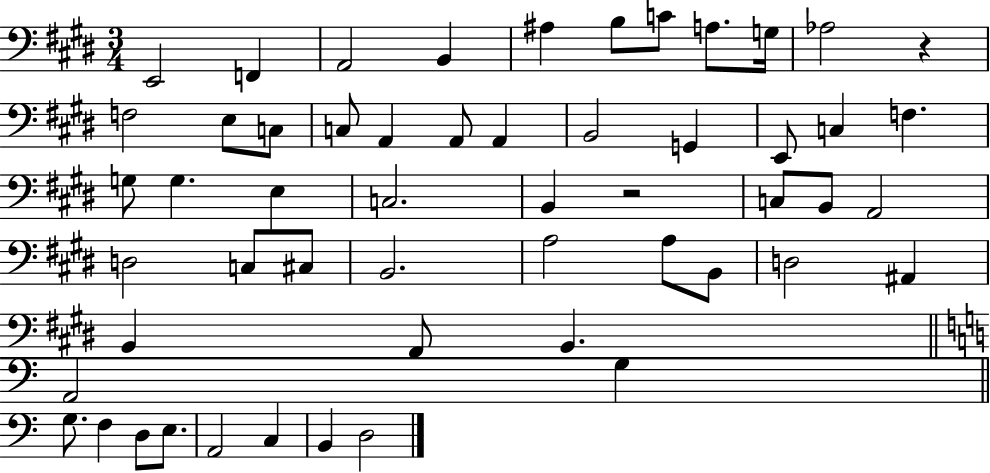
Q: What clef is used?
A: bass